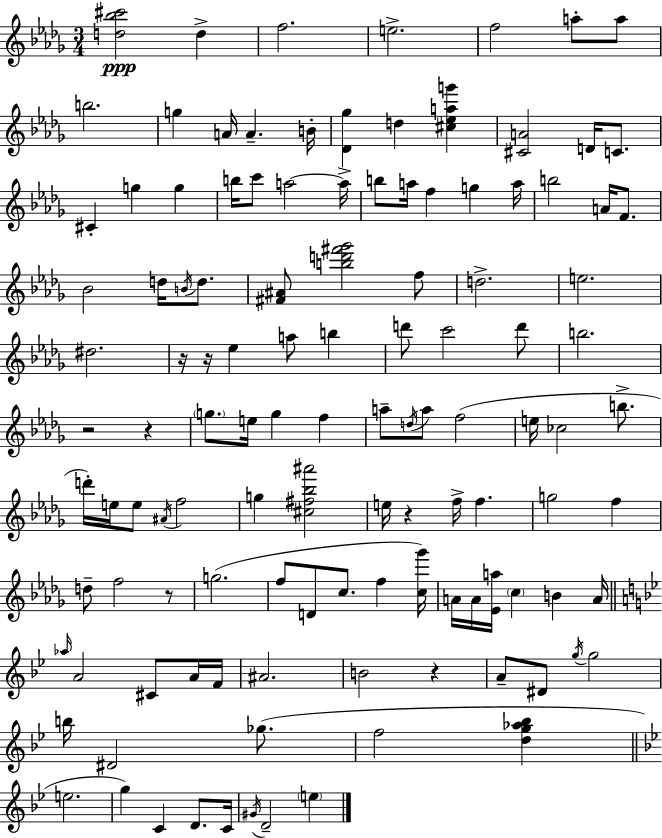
[D5,Bb5,C#6]/h D5/q F5/h. E5/h. F5/h A5/e A5/e B5/h. G5/q A4/s A4/q. B4/s [Db4,Gb5]/q D5/q [C#5,Eb5,A5,G6]/q [C#4,A4]/h D4/s C4/e. C#4/q G5/q G5/q B5/s C6/e A5/h A5/s B5/e A5/s F5/q G5/q A5/s B5/h A4/s F4/e. Bb4/h D5/s {B4/s} D5/e. [F#4,A#4]/e [B5,D6,F#6,Gb6]/h F5/e D5/h. E5/h. D#5/h. R/s R/s Eb5/q A5/e B5/q D6/e C6/h D6/e B5/h. R/h R/q G5/e. E5/s G5/q F5/q A5/e {D5/s} A5/e F5/h E5/s Cb5/h B5/e. D6/s E5/s E5/e {A#4/s} F5/h G5/q [C#5,F#5,Bb5,A#6]/h E5/s R/q F5/s F5/q. G5/h F5/q D5/e F5/h R/e G5/h. F5/e D4/e C5/e. F5/q [C5,Gb6]/s A4/s A4/s [Eb4,A5]/s C5/q B4/q A4/s {Ab5/s} A4/h C#4/e A4/s F4/s A#4/h. B4/h R/q A4/e D#4/e {G5/s} G5/h B5/s D#4/h Gb5/e. F5/h [D5,G5,Ab5,Bb5]/q E5/h. G5/q C4/q D4/e. C4/s {G#4/s} D4/h E5/q